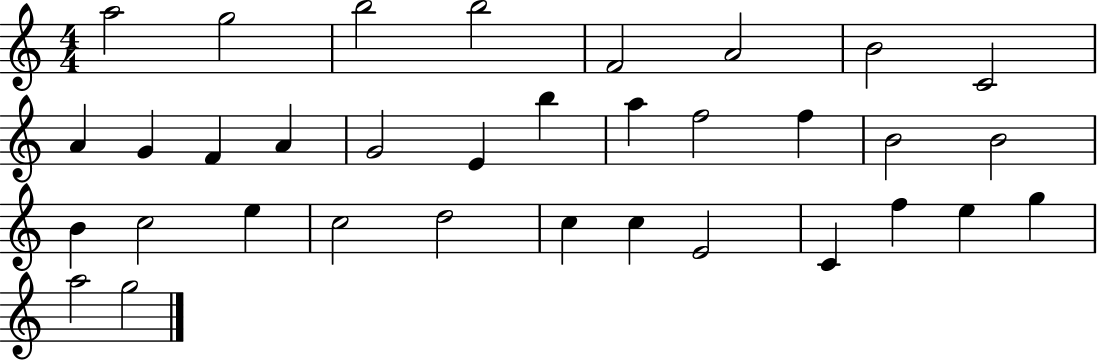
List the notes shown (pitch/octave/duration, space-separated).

A5/h G5/h B5/h B5/h F4/h A4/h B4/h C4/h A4/q G4/q F4/q A4/q G4/h E4/q B5/q A5/q F5/h F5/q B4/h B4/h B4/q C5/h E5/q C5/h D5/h C5/q C5/q E4/h C4/q F5/q E5/q G5/q A5/h G5/h